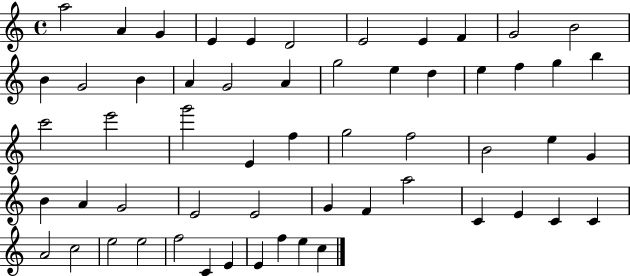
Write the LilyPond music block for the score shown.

{
  \clef treble
  \time 4/4
  \defaultTimeSignature
  \key c \major
  a''2 a'4 g'4 | e'4 e'4 d'2 | e'2 e'4 f'4 | g'2 b'2 | \break b'4 g'2 b'4 | a'4 g'2 a'4 | g''2 e''4 d''4 | e''4 f''4 g''4 b''4 | \break c'''2 e'''2 | g'''2 e'4 f''4 | g''2 f''2 | b'2 e''4 g'4 | \break b'4 a'4 g'2 | e'2 e'2 | g'4 f'4 a''2 | c'4 e'4 c'4 c'4 | \break a'2 c''2 | e''2 e''2 | f''2 c'4 e'4 | e'4 f''4 e''4 c''4 | \break \bar "|."
}